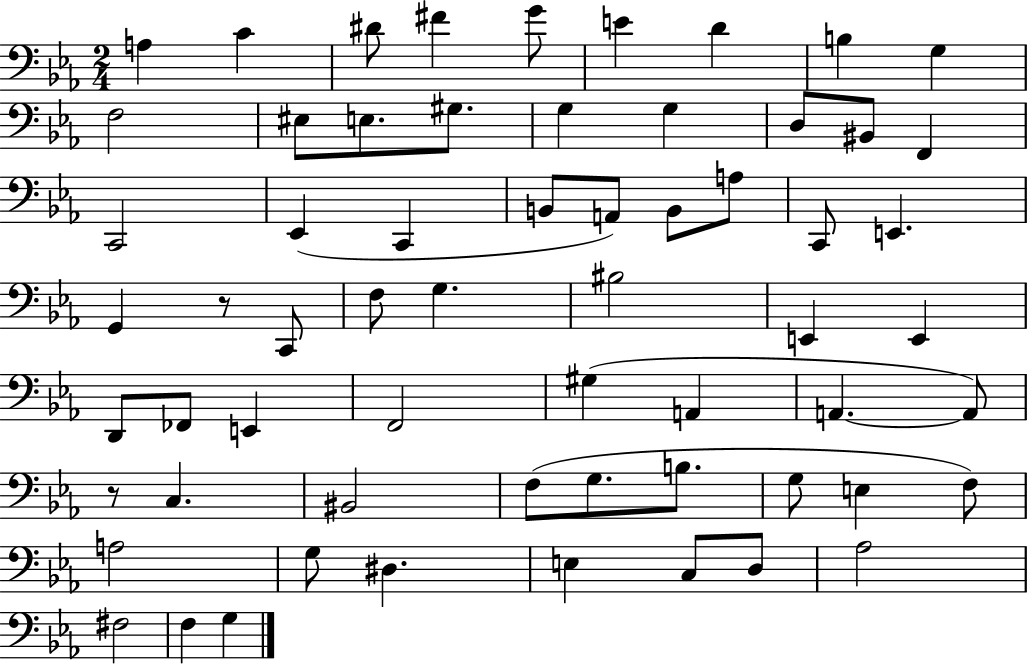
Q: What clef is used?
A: bass